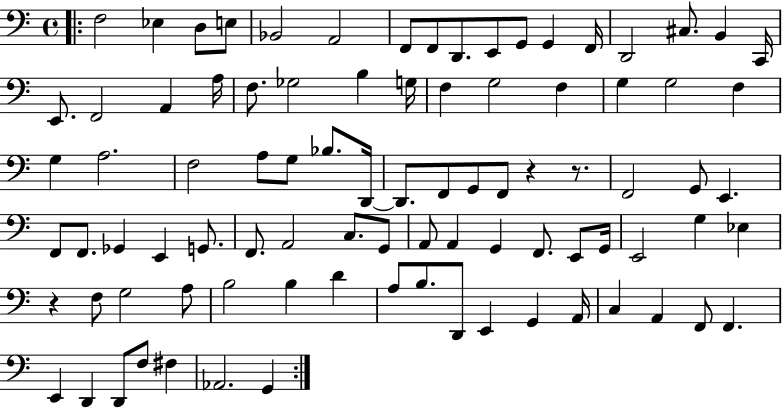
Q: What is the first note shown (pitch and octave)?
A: F3